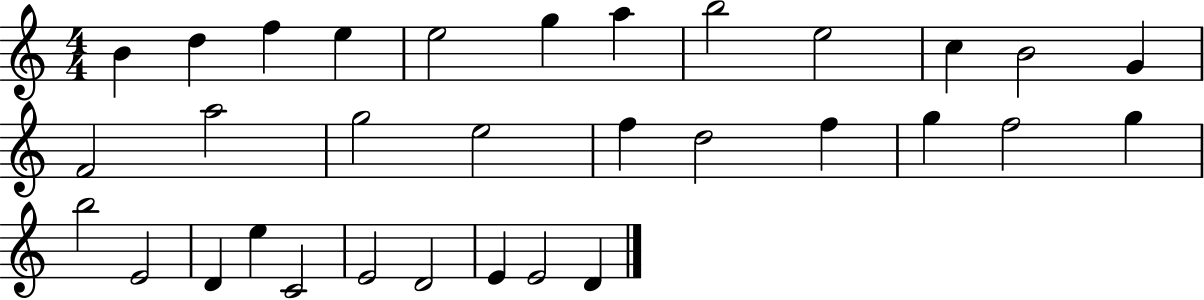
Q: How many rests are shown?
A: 0